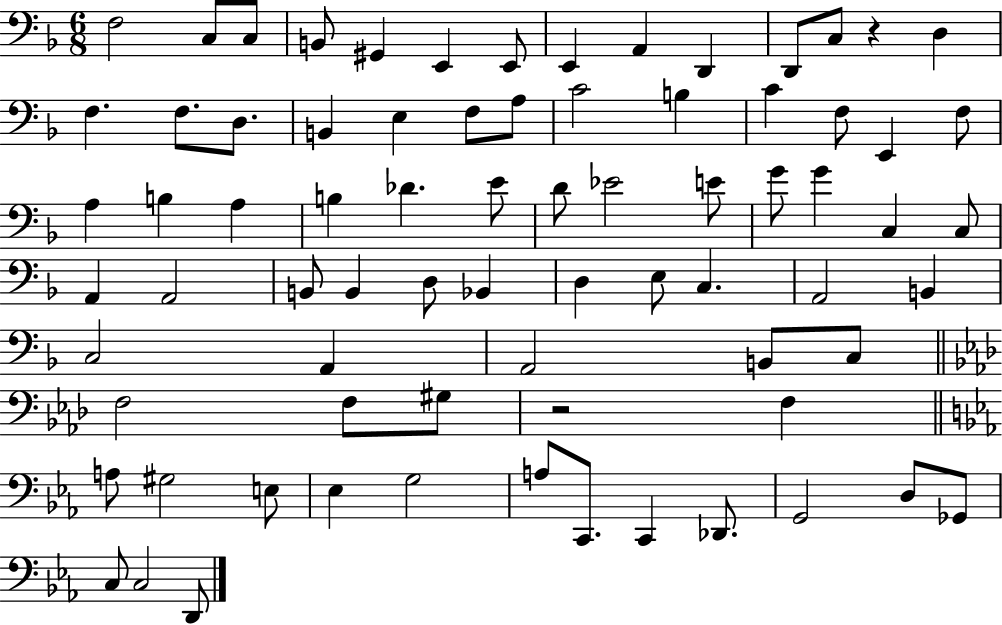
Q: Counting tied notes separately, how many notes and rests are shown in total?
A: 76